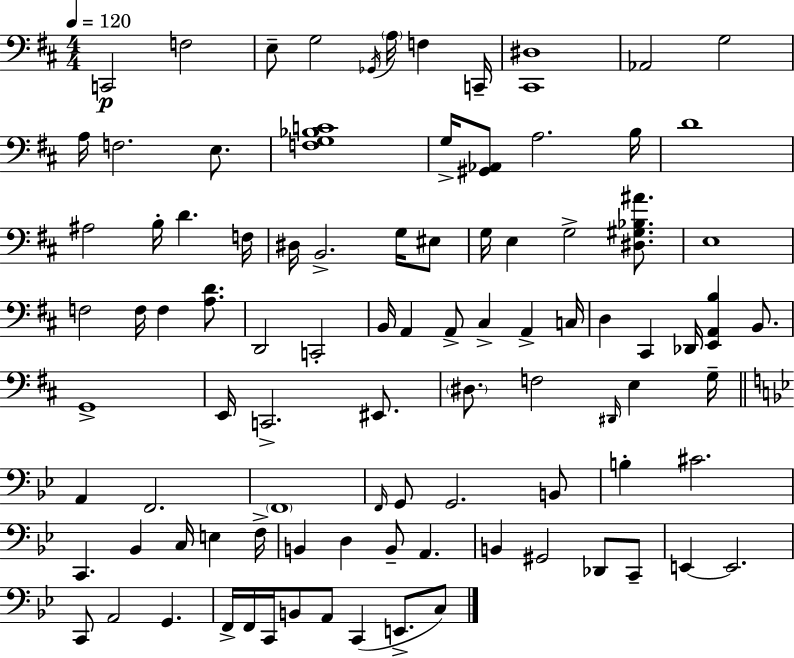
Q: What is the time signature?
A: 4/4